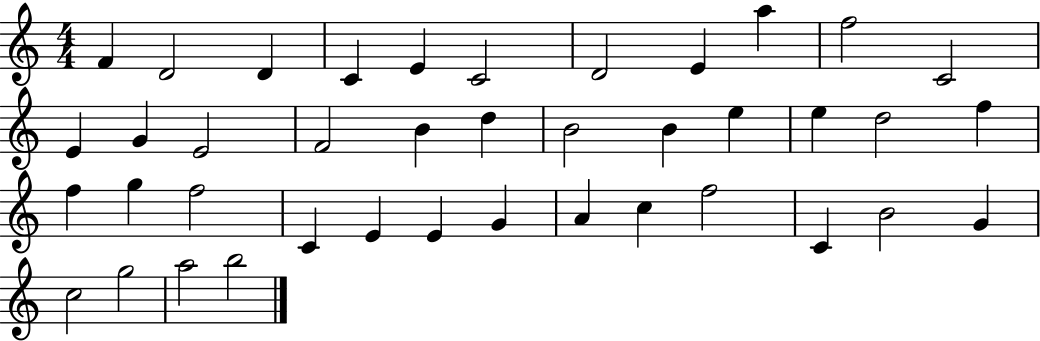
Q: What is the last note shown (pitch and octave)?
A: B5